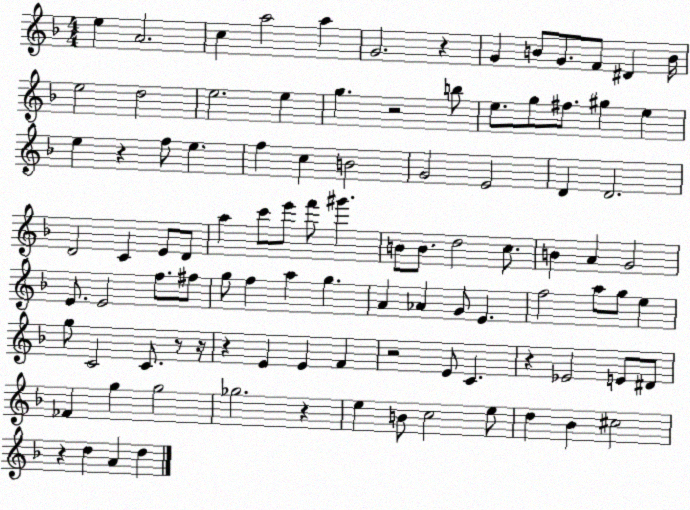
X:1
T:
M:4/4
L:1/8
K:F
e2 A6 | c2 a4 a2 | G6 z2 | G2 =B G3/2 F ^D2 =B/2 |
e4 d4 | e6 e2 | g3 z4 =b | e3/2 g ^f3/2 ^g2 e2 |
e2 z2 f e3 | f2 c2 =B4 | G4 E4 | D2 D6 |
D4 C2 E D | a2 c' e' f' ^g'3 | =B =B3/2 d4 c3/2 | =B2 A2 G4 |
E3/2 E4 f3/2 ^f | g f2 a2 g3 | A2 _A2 G E3 | f4 a g e2 |
g C4 C3/2 z z/2 | z2 E2 E2 F2 | z4 E C3 | z2 _E4 =E ^D |
_F2 g2 g4 | _g6 z2 | e2 =B c4 e | d2 B2 ^c4 |
z2 d2 A2 d2 |]